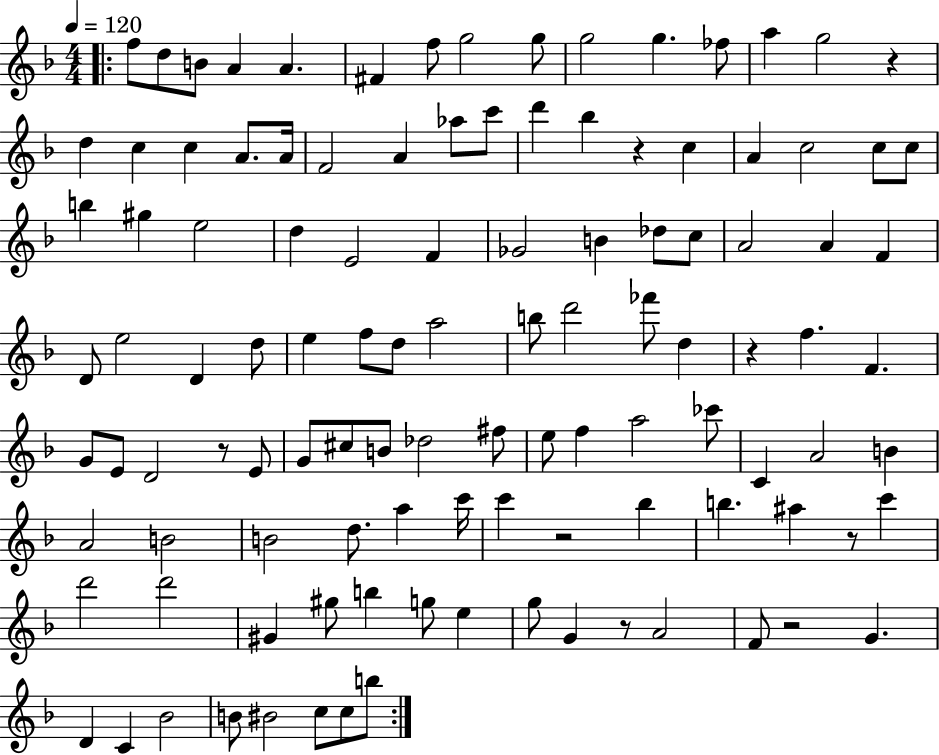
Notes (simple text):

F5/e D5/e B4/e A4/q A4/q. F#4/q F5/e G5/h G5/e G5/h G5/q. Fb5/e A5/q G5/h R/q D5/q C5/q C5/q A4/e. A4/s F4/h A4/q Ab5/e C6/e D6/q Bb5/q R/q C5/q A4/q C5/h C5/e C5/e B5/q G#5/q E5/h D5/q E4/h F4/q Gb4/h B4/q Db5/e C5/e A4/h A4/q F4/q D4/e E5/h D4/q D5/e E5/q F5/e D5/e A5/h B5/e D6/h Fb6/e D5/q R/q F5/q. F4/q. G4/e E4/e D4/h R/e E4/e G4/e C#5/e B4/e Db5/h F#5/e E5/e F5/q A5/h Cb6/e C4/q A4/h B4/q A4/h B4/h B4/h D5/e. A5/q C6/s C6/q R/h Bb5/q B5/q. A#5/q R/e C6/q D6/h D6/h G#4/q G#5/e B5/q G5/e E5/q G5/e G4/q R/e A4/h F4/e R/h G4/q. D4/q C4/q Bb4/h B4/e B#4/h C5/e C5/e B5/e